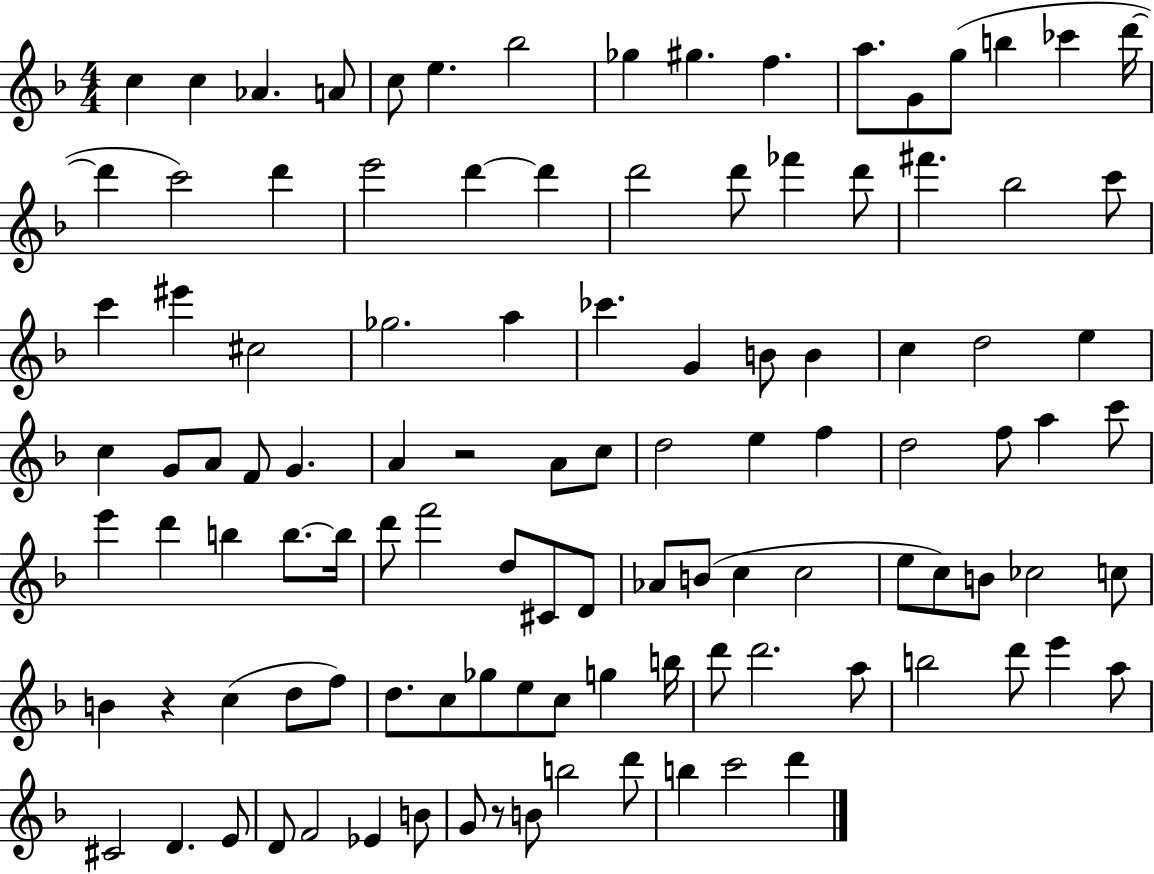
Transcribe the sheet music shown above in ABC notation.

X:1
T:
M:4/4
L:1/8
K:F
c2 c2 _A3 =A | c e3 b4 | _g2 ^g3 f3 | a3/2 G (g =b2 _c'2 d'/2- |
d'2 c'4) d'2 | e'4 d'2- d'2 | d'4 d' _f'2 d' | ^f'3 b4 c' |
c'2 ^e'2 ^c4 | _g6 a2 | _c'3 G2 =B =B2 | c2 d4 e2 |
c2 G A F G3 | A2 z4 A c | d4 e2 f2 | d4 f a2 c' |
e'2 d'2 =b2 =b3/2- =b/2 | d' f'4 d ^C D | _A (=B c2 c4 | e c) =B _c4 =c |
=B2 z2 (c2 d f) | d3/2 c _g e c =g2 =b/2 | d' d'6 a | =b4 d' e'2 a |
^C4 D3 E | D F4 _E2 =B | G z =B =b4 d' | =b2 c'4 d'2 |]